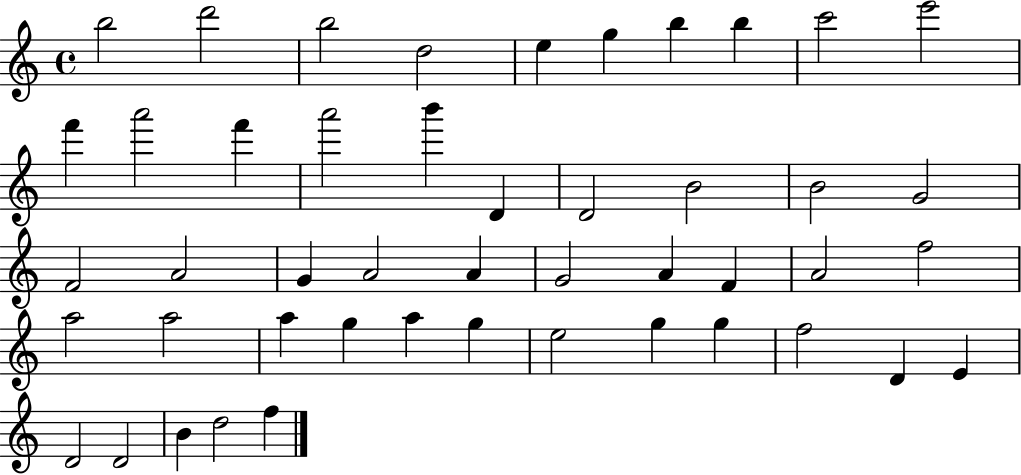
X:1
T:
M:C
L:1/8
K:C
b4 d'4 | b4 d4 | e2 g2 b2 b2 | c'4 e'4 |
f'2 a'4 f'2 | a'4 b'2 D2 | D4 B4 | B4 G4 |
F4 A4 | G2 A4 A2 | G4 A2 F2 | A4 f4 |
a4 a4 | a2 g2 a2 g2 | e4 g2 g2 | f4 D2 E2 |
D4 D4 | B2 d4 f2 |]